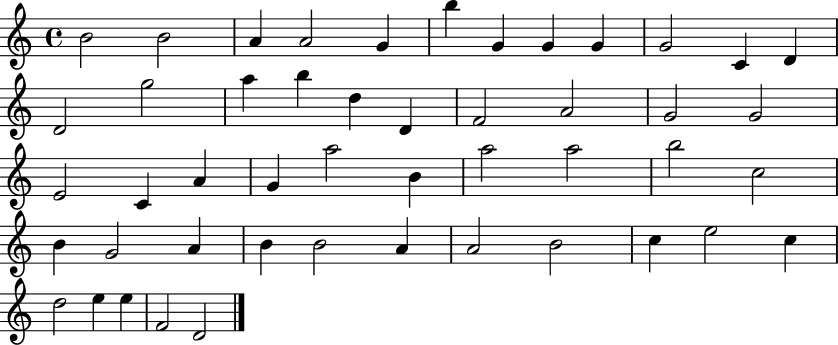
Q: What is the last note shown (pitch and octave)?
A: D4